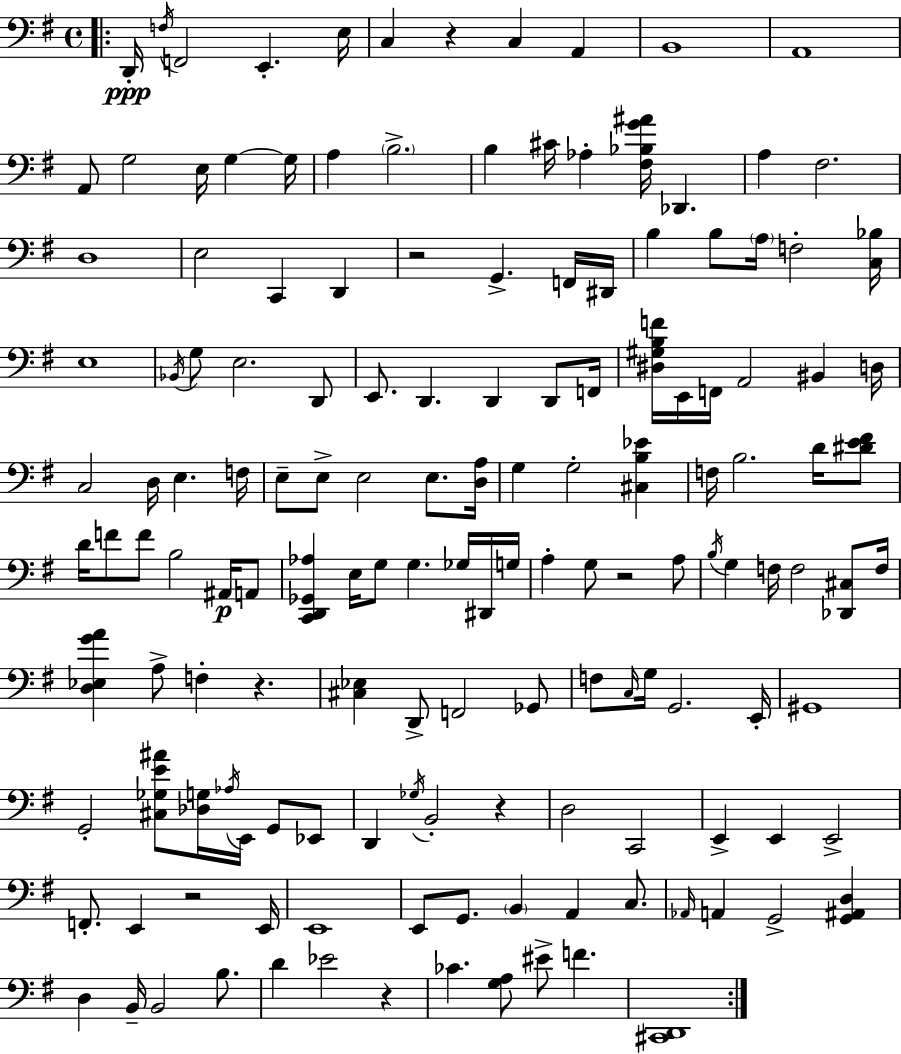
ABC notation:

X:1
T:
M:C
L:1/8
K:Em clef=bass
|: !ppp!.D,,/2 {/=F,/2} =F,,4 .E,,3 E,/2 | C,2 z2 C,2 A,,2 | B,,8 | A,,8 |
A,, G,4 E,/2 G,2- G,/2 | A,2 !accent!B,6 | B,2 ^C/2 ._A,2 [F,_B,G^A]/2 _D,,3 | A,2 F,6 |
D,8 | E,4 C,,2 D,,2 | z4 !accent!G,,3 =F,,/2 ^D,,/2 | B,2 B, A,/2 .=F,4 [C,_B,]/2 |
E,8 | {/_B,,/2} G, E,6 D,, | E,,3/2 D,,3 D,,2 D,, =F,,/2 | [^D,^G,B,=F]/2 E,,/2 =F,,/2 A,,4 ^B,,2 =D,/2 |
C,4 D,/2 E,3 =F,/2 | !tenuto!E, !accent!E, E,4 E,3/2 [D,A,]/2 | G,2 .G,4 [^C,B,_E]2 | =F,/2 B,6 D/2 [^DE^F] |
D/2 =F =F B,4 !p!^A,,/2 =A,, | [C,,D,,_G,,_A,]2 E,/2 =G, =G,3 _G,/2 ^D,,/2 =G,/2 | .A,2 G, z4 A, | {/B,/2} G,2 =F,/2 =F,4 [_D,,^C,] =F,/2 |
[D,_E,GA]2 !accent!A, .=F,2 z3 | [^C,_E,]2 !accent!D,, =F,,4 _G,, | =F, {C,/2} G,/2 G,,6 .E,,/2 | ^G,,8 |
.G,,4 [^C,_G,E^A] [_D,=G,]/2 {/_A,/2} E,,/2 =G,, _E,, | D,,2 {/_G,/2} .B,,4 z2 | D,4 C,,4 | !accent!E,,2 E,,2 !accent!E,,4 |
.=F,,3/2 E,,2 z4 E,,/2 | E,,8 | E,, G,,3/2 B,,2 A,,2 C,3/2 | {_A,,/2} =A,,2 !accent!G,,4 [G,,^A,,D,]2 |
D,2 !tenuto!B,,/2 B,,4 B,3/2 | D2 _E4 z2 | _C3 [G,A,] !accent!^E =F3 | [^C,,D,,]8 :|